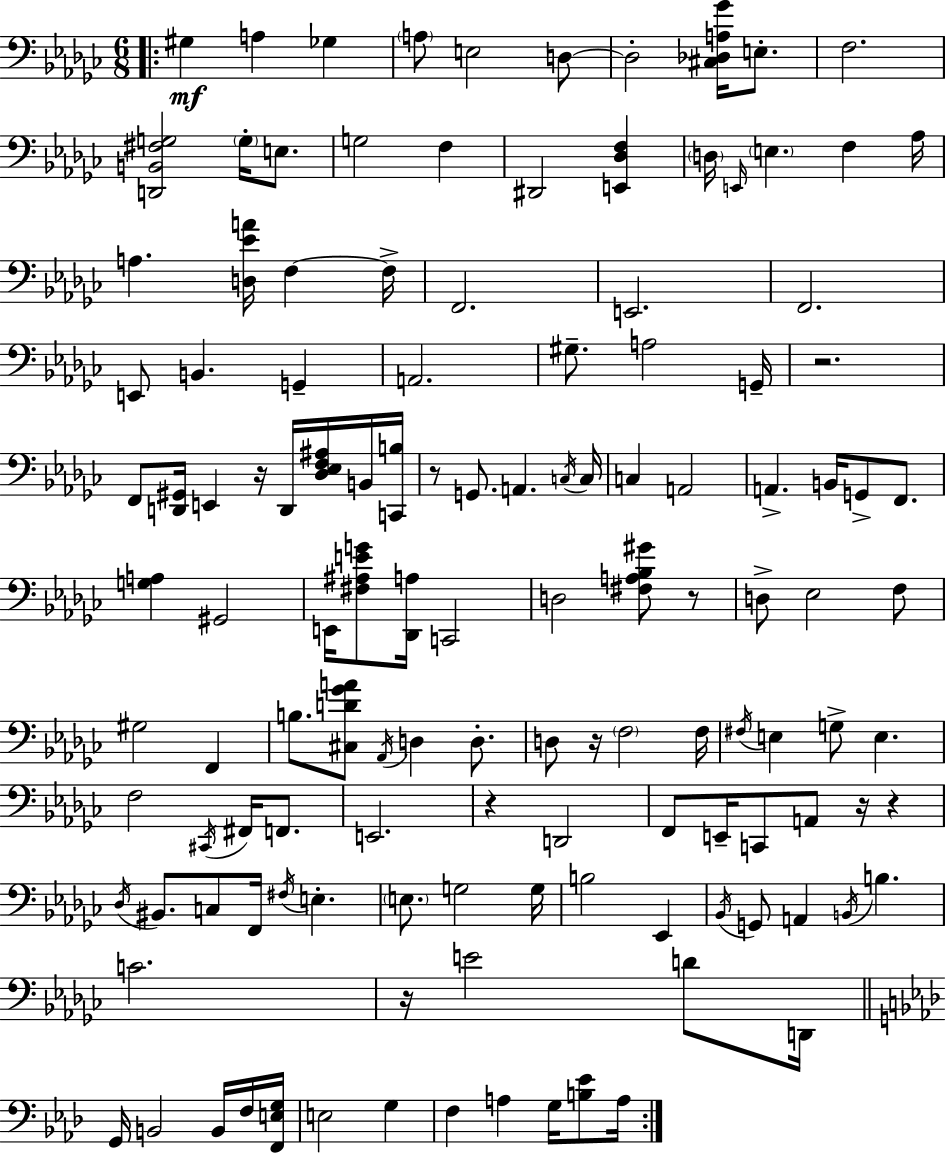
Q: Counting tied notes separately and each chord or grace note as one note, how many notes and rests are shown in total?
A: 129